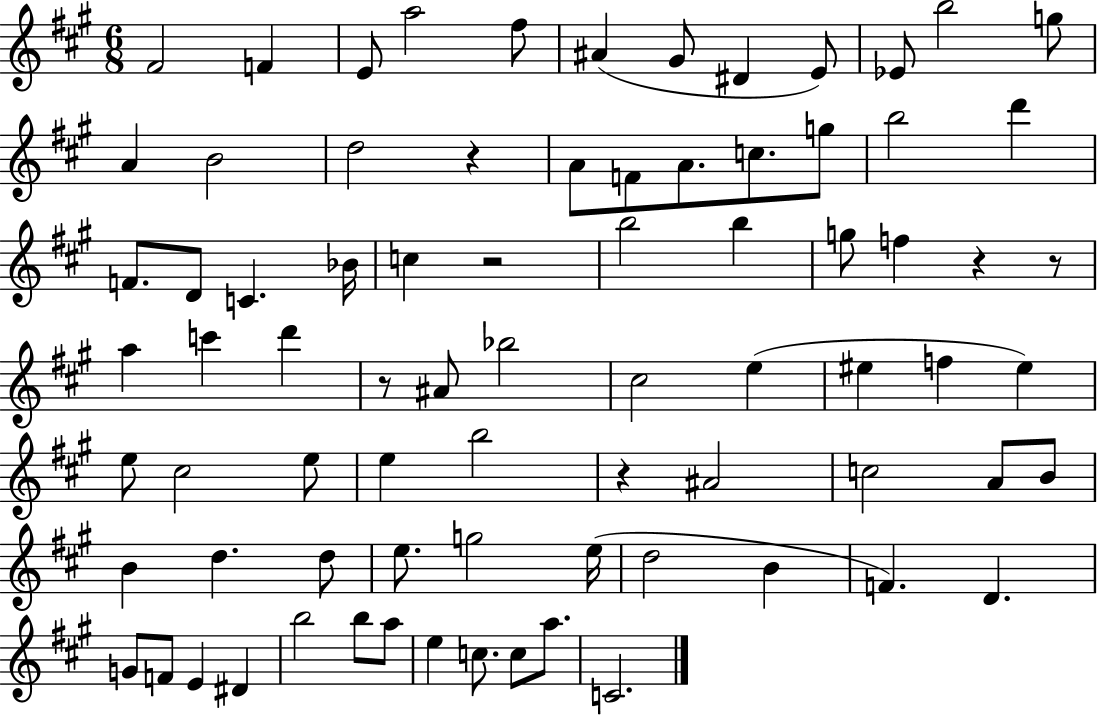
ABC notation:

X:1
T:
M:6/8
L:1/8
K:A
F4 =F2 | E a4 f | (^A2 G ^D2 E) | _E b4 =g |
A2 B4 | d4 z2 | A =F A3/2 =c3/2 =g | b4 d'2 |
=F3/2 D =C3 _B/2 | =c2 z4 | b4 b2 | =g =f2 z2 z |
a2 =c'2 d'2 | z ^A _b4 | c4 (e2 | ^e2 =f2 ^e2) |
e c4 e | e2 b4 | z2 ^A4 | =c4 A B |
B2 d3 d | e3/2 =g4 (e/2 | d4 B2 | =F3) D3 |
=G =F E2 ^D2 | b4 b a | e2 =c3/2 =c a3/2 | =C6 |]